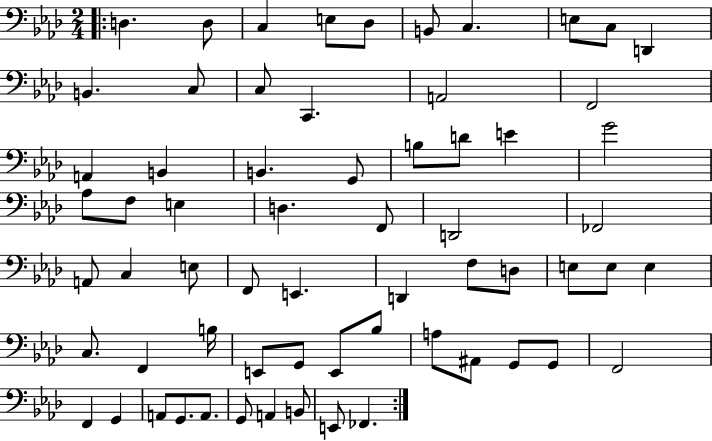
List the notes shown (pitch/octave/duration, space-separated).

D3/q. D3/e C3/q E3/e Db3/e B2/e C3/q. E3/e C3/e D2/q B2/q. C3/e C3/e C2/q. A2/h F2/h A2/q B2/q B2/q. G2/e B3/e D4/e E4/q G4/h Ab3/e F3/e E3/q D3/q. F2/e D2/h Fb2/h A2/e C3/q E3/e F2/e E2/q. D2/q F3/e D3/e E3/e E3/e E3/q C3/e. F2/q B3/s E2/e G2/e E2/e Bb3/e A3/e A#2/e G2/e G2/e F2/h F2/q G2/q A2/e G2/e. A2/e. G2/e A2/q B2/e E2/e Fb2/q.